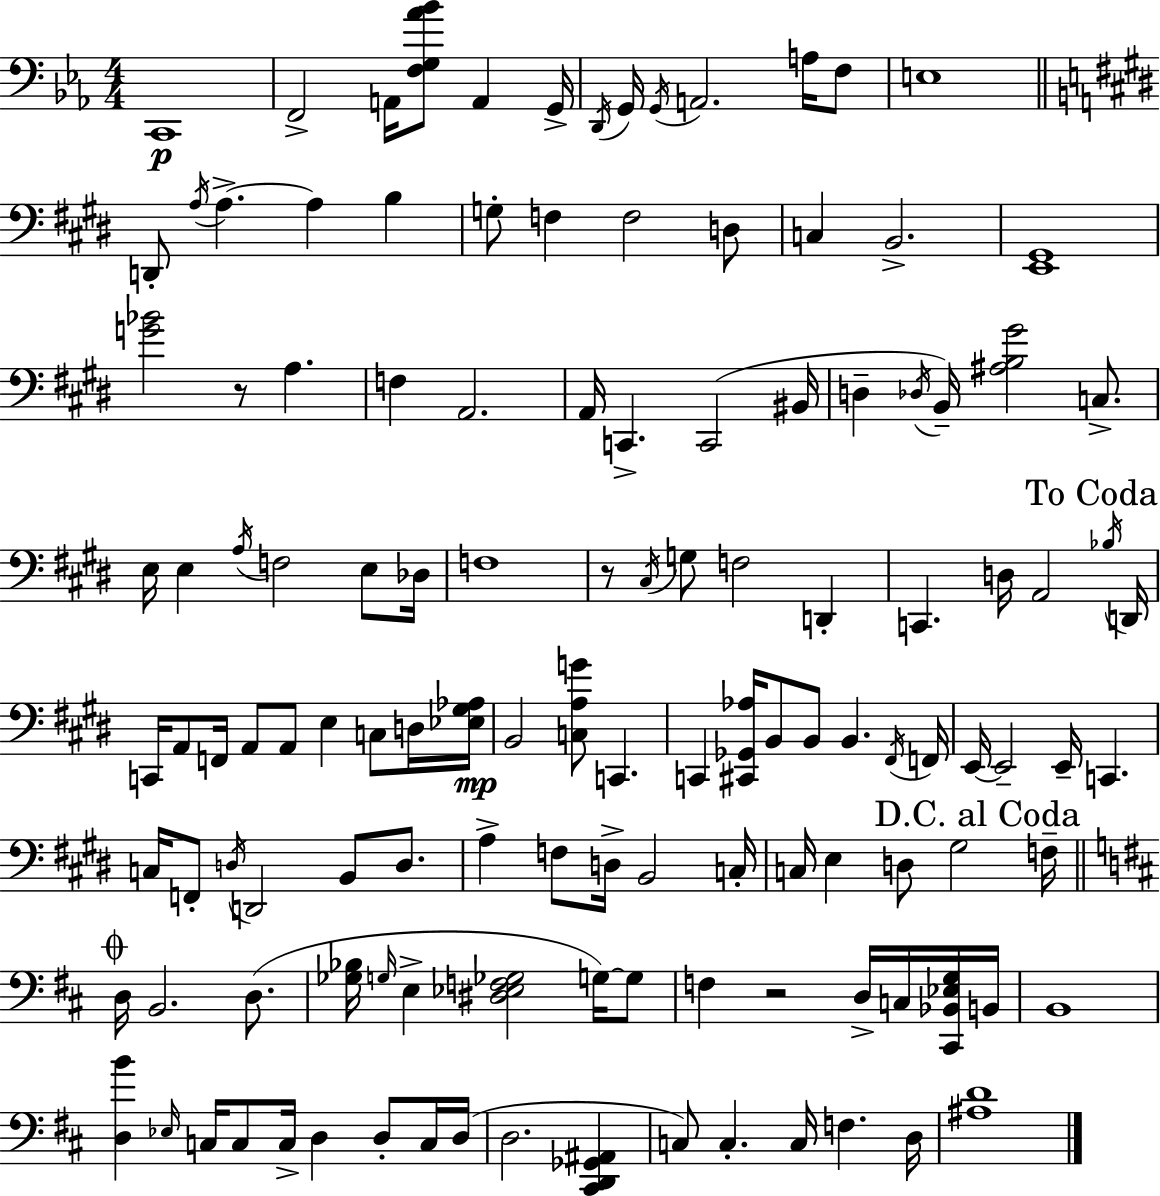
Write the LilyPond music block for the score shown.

{
  \clef bass
  \numericTimeSignature
  \time 4/4
  \key ees \major
  c,1\p | f,2-> a,16 <f g aes' bes'>8 a,4 g,16-> | \acciaccatura { d,16 } g,16 \acciaccatura { g,16 } a,2. a16 f8 | e1 | \break \bar "||" \break \key e \major d,8-. \acciaccatura { a16 } a4.->~ a4 b4 | g8-. f4 f2 d8 | c4 b,2.-> | <e, gis,>1 | \break <g' bes'>2 r8 a4. | f4 a,2. | a,16 c,4.-> c,2( bis,16 | d4-- \acciaccatura { des16 }) b,16-- <ais b gis'>2 c8.-> | \break e16 e4 \acciaccatura { a16 } f2 e8 des16 | f1 | r8 \acciaccatura { cis16 } g8 f2 d,4-. | c,4. d16 a,2 \acciaccatura { bes16 } d,16 | \break \once \override Score.RehearsalMark.break-visibility = #begin-of-line-invisible \once \override Score.RehearsalMark.self-alignment-X = #RIGHT \mark "To Coda" c,16 a,8 f,16 a,8 a,8 e4 c8 d16 <ees gis aes>16\mp | b,2 <c a g'>8 c,4. | c,4 <cis, ges, aes>16 b,8 b,8 b,4. \acciaccatura { fis,16 } f,16 | e,16~ e,2-- e,16-- c,4. | \break c16 f,8-. \acciaccatura { d16 } d,2 b,8 d8. | a4-> f8 d16-> b,2 c16-. | c16 e4 d8 gis2 f16-- | \once \override Score.RehearsalMark.break-visibility = #begin-of-line-invisible \once \override Score.RehearsalMark.self-alignment-X = #RIGHT \mark "D.C. al Coda" \bar "||" \break \key d \major <>^\markup { \musicglyph "scripts.coda" } d16 b,2. d8.( | <ges bes>16 \grace { g16 } e4-> <dis ees f ges>2 g16~) g8 | f4 r2 d16-> c16 <cis, bes, ees g>16 b,16 | b,1 | \break <d b'>4 \grace { ees16 } c16 c8 c16-> d4 d8-. c16 d16( | d2. <cis, d, ges, ais,>4 | c8) c4.-. c16 f4. d16 | <ais d'>1 | \break \bar "|."
}